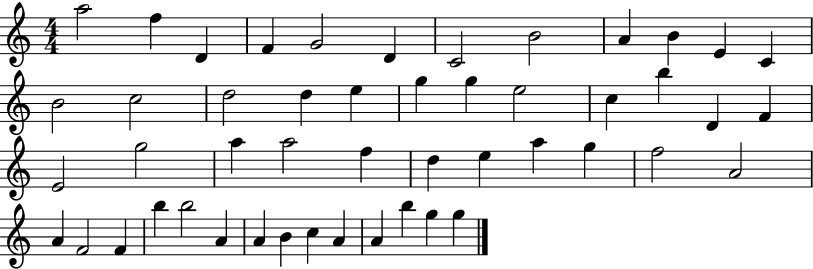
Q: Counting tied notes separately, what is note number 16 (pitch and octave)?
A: D5